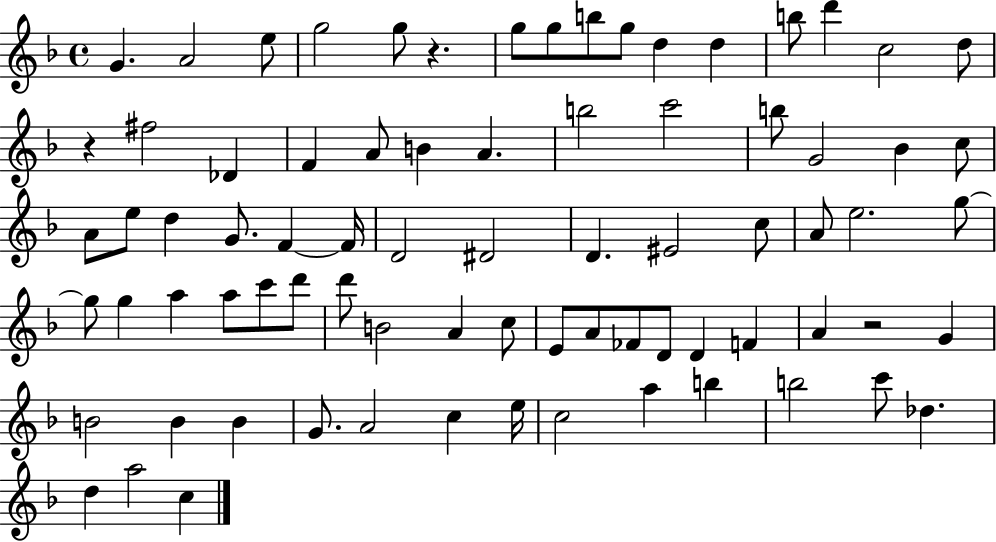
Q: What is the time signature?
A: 4/4